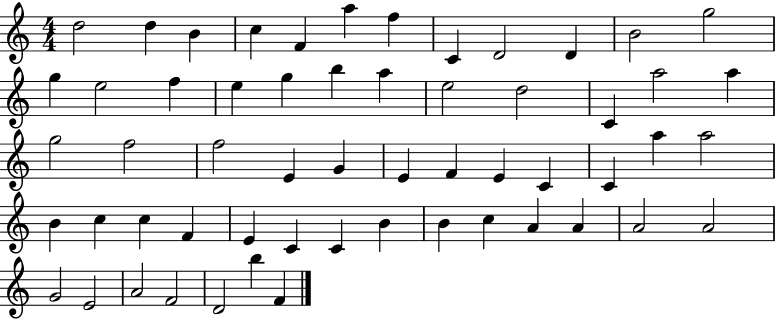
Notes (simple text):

D5/h D5/q B4/q C5/q F4/q A5/q F5/q C4/q D4/h D4/q B4/h G5/h G5/q E5/h F5/q E5/q G5/q B5/q A5/q E5/h D5/h C4/q A5/h A5/q G5/h F5/h F5/h E4/q G4/q E4/q F4/q E4/q C4/q C4/q A5/q A5/h B4/q C5/q C5/q F4/q E4/q C4/q C4/q B4/q B4/q C5/q A4/q A4/q A4/h A4/h G4/h E4/h A4/h F4/h D4/h B5/q F4/q